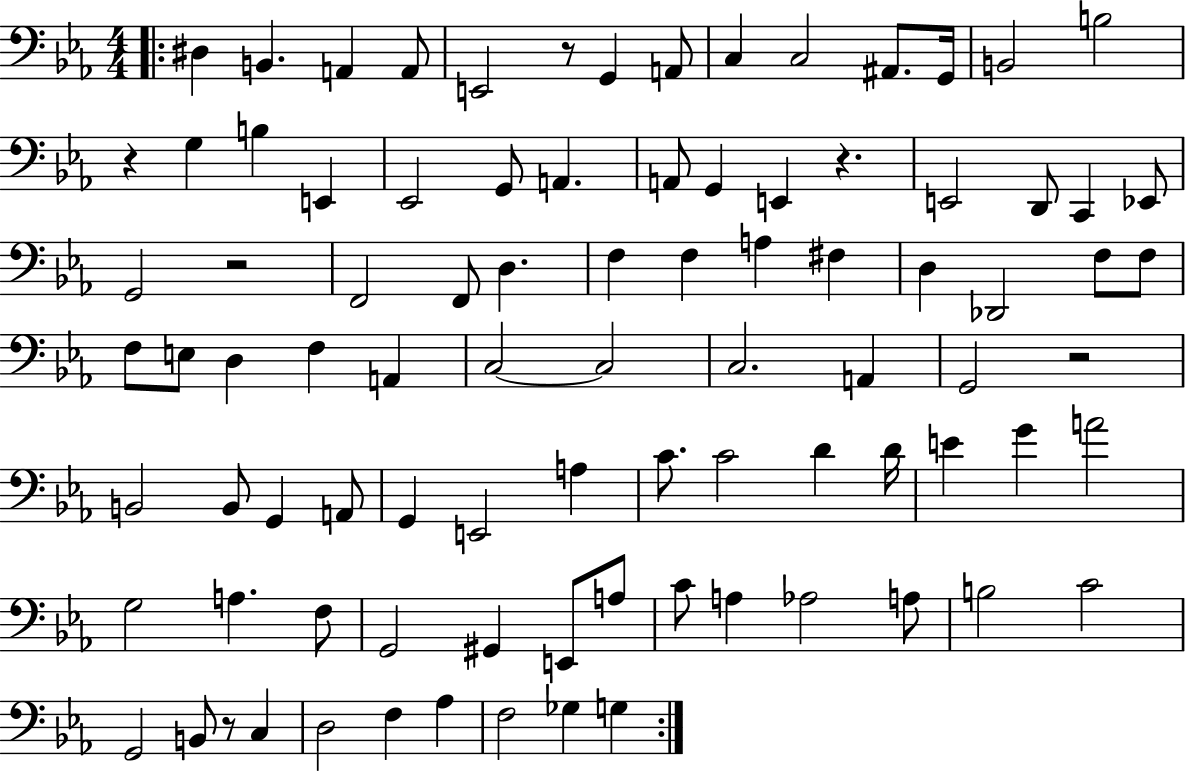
D#3/q B2/q. A2/q A2/e E2/h R/e G2/q A2/e C3/q C3/h A#2/e. G2/s B2/h B3/h R/q G3/q B3/q E2/q Eb2/h G2/e A2/q. A2/e G2/q E2/q R/q. E2/h D2/e C2/q Eb2/e G2/h R/h F2/h F2/e D3/q. F3/q F3/q A3/q F#3/q D3/q Db2/h F3/e F3/e F3/e E3/e D3/q F3/q A2/q C3/h C3/h C3/h. A2/q G2/h R/h B2/h B2/e G2/q A2/e G2/q E2/h A3/q C4/e. C4/h D4/q D4/s E4/q G4/q A4/h G3/h A3/q. F3/e G2/h G#2/q E2/e A3/e C4/e A3/q Ab3/h A3/e B3/h C4/h G2/h B2/e R/e C3/q D3/h F3/q Ab3/q F3/h Gb3/q G3/q